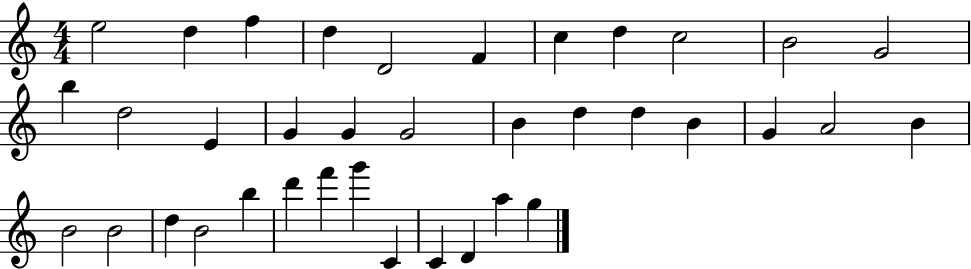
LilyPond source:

{
  \clef treble
  \numericTimeSignature
  \time 4/4
  \key c \major
  e''2 d''4 f''4 | d''4 d'2 f'4 | c''4 d''4 c''2 | b'2 g'2 | \break b''4 d''2 e'4 | g'4 g'4 g'2 | b'4 d''4 d''4 b'4 | g'4 a'2 b'4 | \break b'2 b'2 | d''4 b'2 b''4 | d'''4 f'''4 g'''4 c'4 | c'4 d'4 a''4 g''4 | \break \bar "|."
}